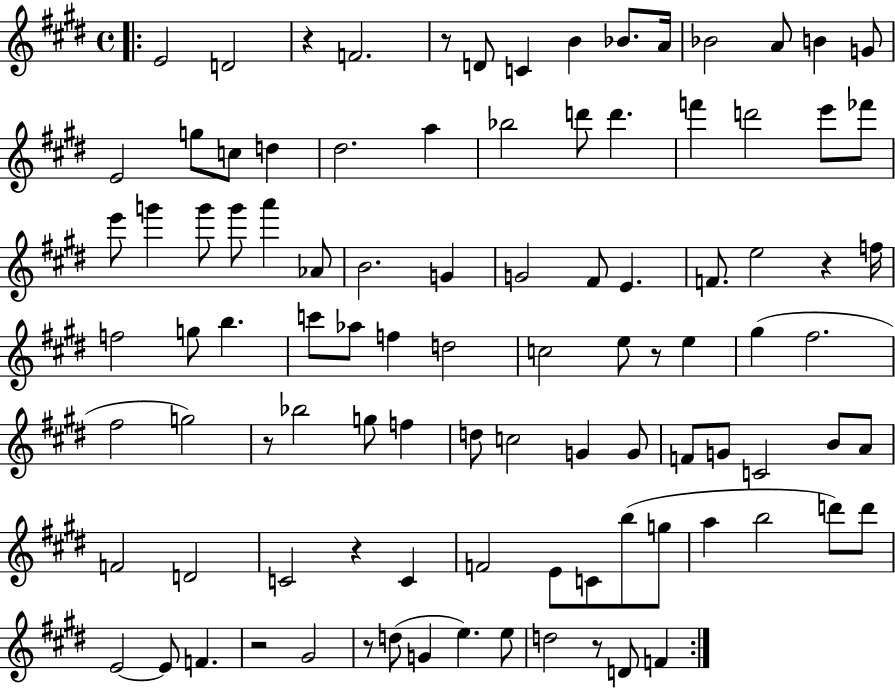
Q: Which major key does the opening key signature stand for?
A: E major